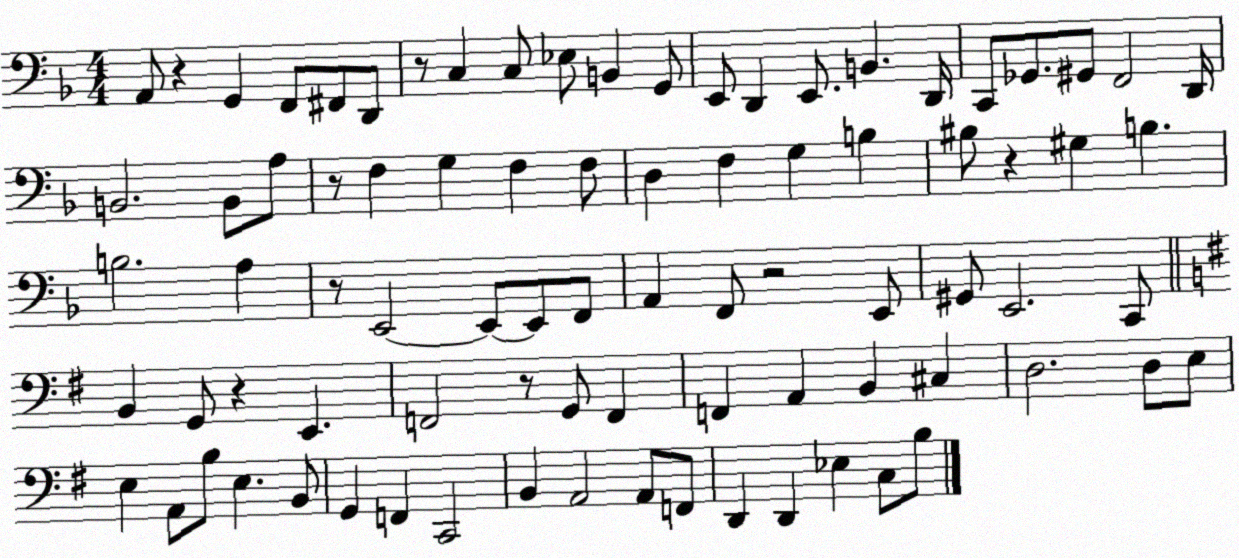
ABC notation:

X:1
T:
M:4/4
L:1/8
K:F clef=bass
A,, z2 G,,2 F,, ^F,, D,, | z C,2 C, _E, =B,,2 G,, | E,, D,,2 E,,3/2 =B,,3 D,,/2 | C,, _G,,3/2 ^G,, F,,4 D,,/2 |
=B,,6 =B,, A, | z F,2 G,2 F,2 F, | D,2 F,2 G,2 =B,2 | ^B, z2 ^G,2 =B,3 |
=B,6 A,2 | z E,,4- E,,- E,, F,, | A,,2 F,, z4 E,, | ^G,, E,,6 C,, ||
K:G clef=bass
B,,2 G,, z2 E,,3 | =F,,4 z G,, =F,,2 | =F,,2 A,,2 B,,2 ^C,2 | D,6 D, E, |
E,2 A,, B, E,3 B,, | G,,2 =F,,2 C,,4 | B,,2 A,,4 A,, =F,, | D,,2 D,,2 _E,2 C, B, |]